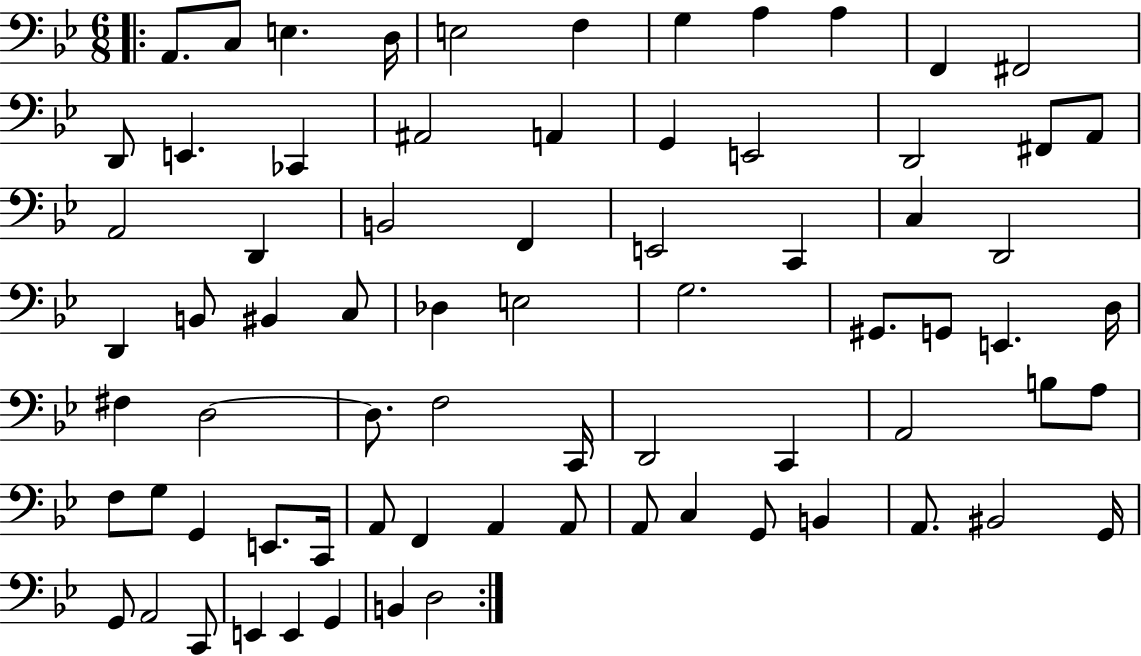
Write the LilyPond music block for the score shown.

{
  \clef bass
  \numericTimeSignature
  \time 6/8
  \key bes \major
  \repeat volta 2 { \bar ".|:" a,8. c8 e4. d16 | e2 f4 | g4 a4 a4 | f,4 fis,2 | \break d,8 e,4. ces,4 | ais,2 a,4 | g,4 e,2 | d,2 fis,8 a,8 | \break a,2 d,4 | b,2 f,4 | e,2 c,4 | c4 d,2 | \break d,4 b,8 bis,4 c8 | des4 e2 | g2. | gis,8. g,8 e,4. d16 | \break fis4 d2~ | d8. f2 c,16 | d,2 c,4 | a,2 b8 a8 | \break f8 g8 g,4 e,8. c,16 | a,8 f,4 a,4 a,8 | a,8 c4 g,8 b,4 | a,8. bis,2 g,16 | \break g,8 a,2 c,8 | e,4 e,4 g,4 | b,4 d2 | }
}